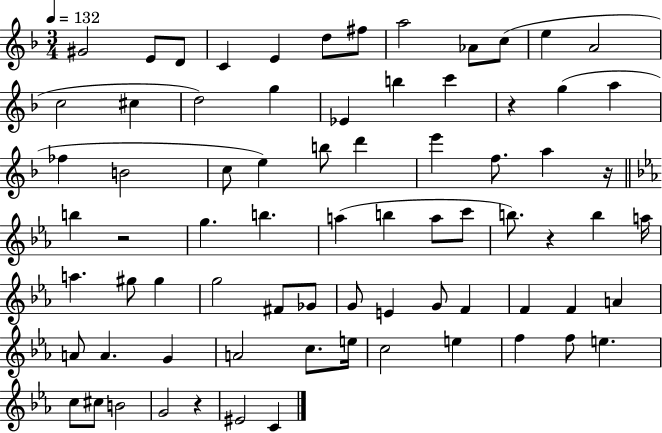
{
  \clef treble
  \numericTimeSignature
  \time 3/4
  \key f \major
  \tempo 4 = 132
  gis'2 e'8 d'8 | c'4 e'4 d''8 fis''8 | a''2 aes'8 c''8( | e''4 a'2 | \break c''2 cis''4 | d''2) g''4 | ees'4 b''4 c'''4 | r4 g''4( a''4 | \break fes''4 b'2 | c''8 e''4) b''8 d'''4 | e'''4 f''8. a''4 r16 | \bar "||" \break \key c \minor b''4 r2 | g''4. b''4. | a''4( b''4 a''8 c'''8 | b''8.) r4 b''4 a''16 | \break a''4. gis''8 gis''4 | g''2 fis'8 ges'8 | g'8 e'4 g'8 f'4 | f'4 f'4 a'4 | \break a'8 a'4. g'4 | a'2 c''8. e''16 | c''2 e''4 | f''4 f''8 e''4. | \break c''8 cis''8 b'2 | g'2 r4 | eis'2 c'4 | \bar "|."
}